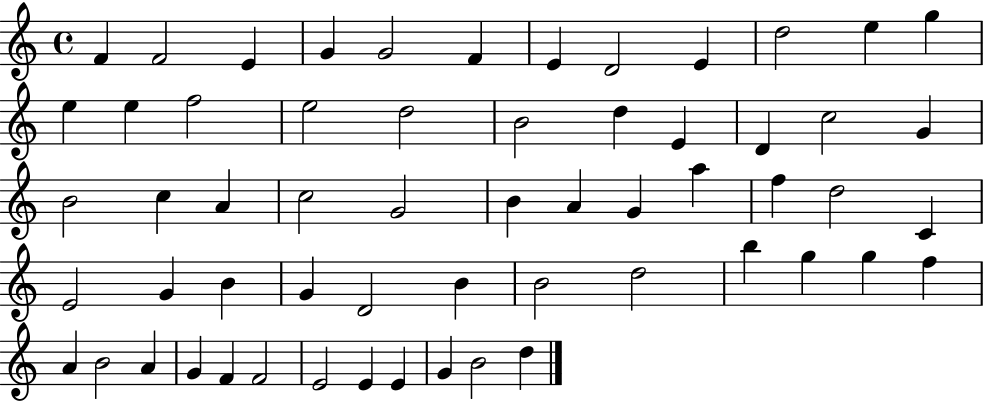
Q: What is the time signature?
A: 4/4